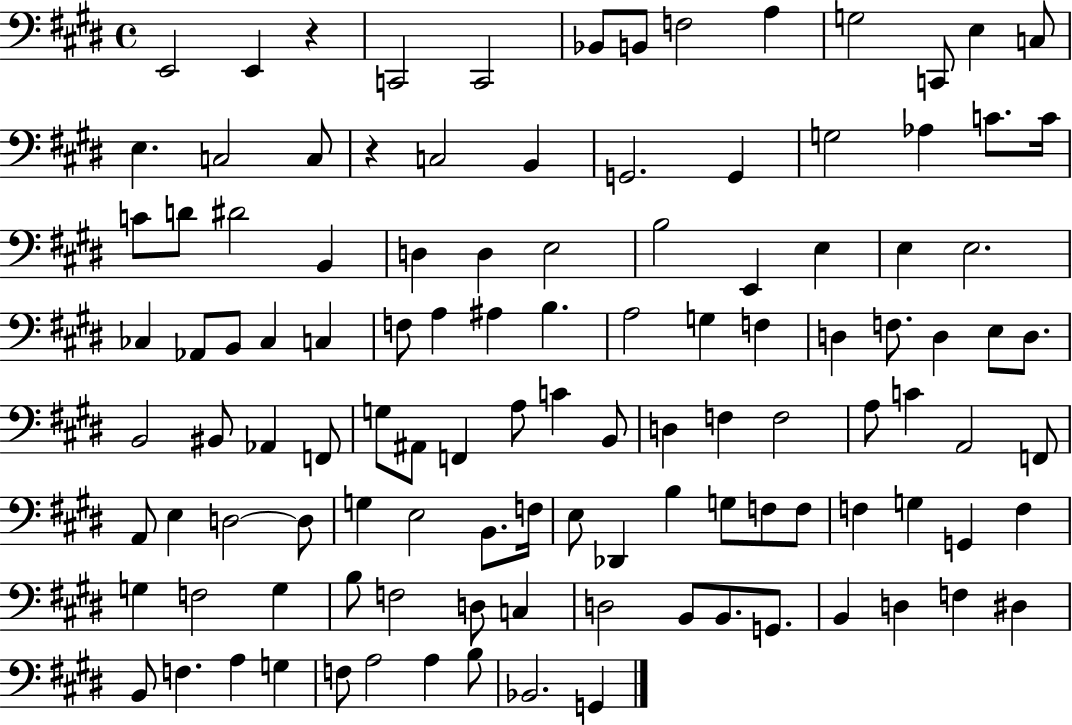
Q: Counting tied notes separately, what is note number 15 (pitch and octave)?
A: C3